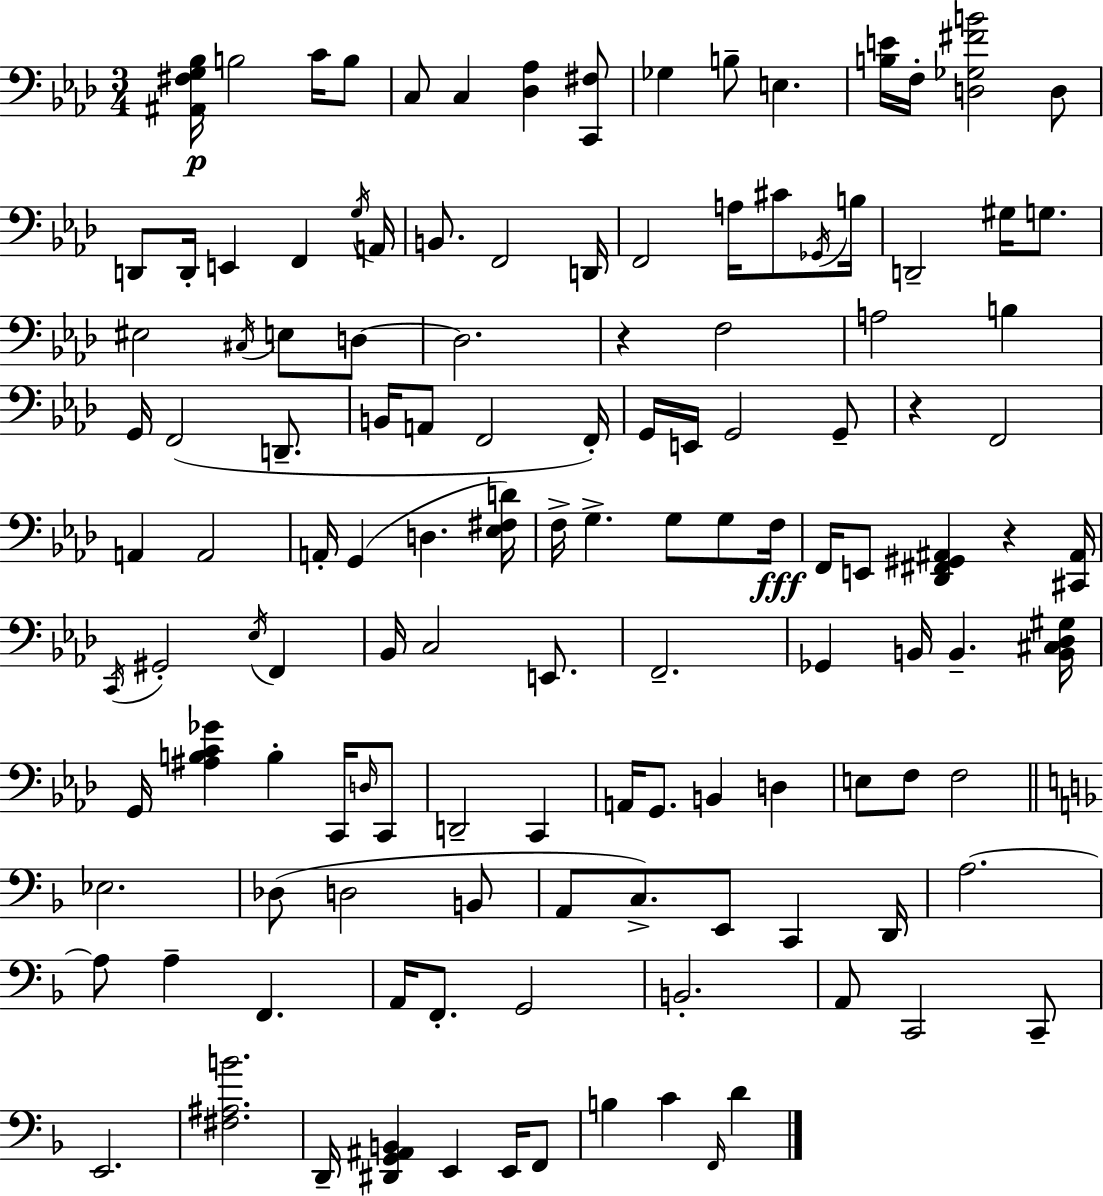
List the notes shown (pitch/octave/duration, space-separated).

[A#2,F#3,G3,Bb3]/s B3/h C4/s B3/e C3/e C3/q [Db3,Ab3]/q [C2,F#3]/e Gb3/q B3/e E3/q. [B3,E4]/s F3/s [D3,Gb3,F#4,B4]/h D3/e D2/e D2/s E2/q F2/q {G3/s} A2/s B2/e. F2/h D2/s F2/h A3/s C#4/e {Gb2/s} B3/s D2/h G#3/s G3/e. E#3/h {C#3/s} E3/e D3/e D3/h. R/q F3/h A3/h B3/q G2/s F2/h D2/e. B2/s A2/e F2/h F2/s G2/s E2/s G2/h G2/e R/q F2/h A2/q A2/h A2/s G2/q D3/q. [Eb3,F#3,D4]/s F3/s G3/q. G3/e G3/e F3/s F2/s E2/e [Db2,F#2,G#2,A#2]/q R/q [C#2,A#2]/s {C2/s} G#2/h {Eb3/s} F2/q Bb2/s C3/h E2/e. F2/h. Gb2/q B2/s B2/q. [B2,C#3,Db3,G#3]/s G2/s [A#3,B3,C4,Gb4]/q B3/q C2/s {D3/s} C2/e D2/h C2/q A2/s G2/e. B2/q D3/q E3/e F3/e F3/h Eb3/h. Db3/e D3/h B2/e A2/e C3/e. E2/e C2/q D2/s A3/h. A3/e A3/q F2/q. A2/s F2/e. G2/h B2/h. A2/e C2/h C2/e E2/h. [F#3,A#3,B4]/h. D2/s [D#2,G2,A#2,B2]/q E2/q E2/s F2/e B3/q C4/q {F2/s} D4/q